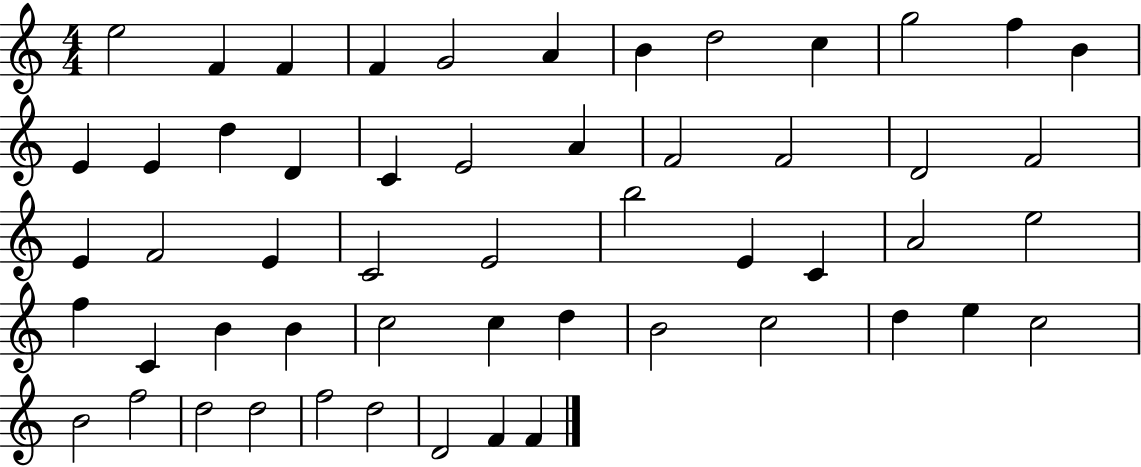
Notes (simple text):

E5/h F4/q F4/q F4/q G4/h A4/q B4/q D5/h C5/q G5/h F5/q B4/q E4/q E4/q D5/q D4/q C4/q E4/h A4/q F4/h F4/h D4/h F4/h E4/q F4/h E4/q C4/h E4/h B5/h E4/q C4/q A4/h E5/h F5/q C4/q B4/q B4/q C5/h C5/q D5/q B4/h C5/h D5/q E5/q C5/h B4/h F5/h D5/h D5/h F5/h D5/h D4/h F4/q F4/q